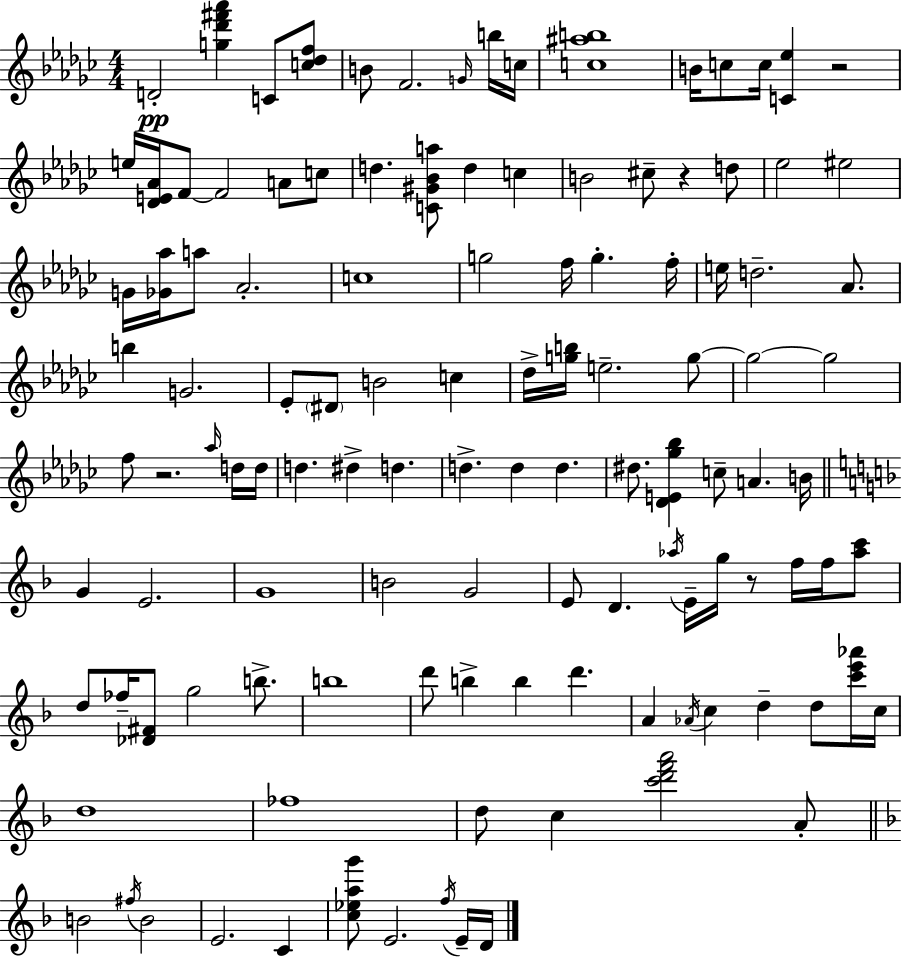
{
  \clef treble
  \numericTimeSignature
  \time 4/4
  \key ees \minor
  d'2-.\pp <g'' des''' fis''' aes'''>4 c'8 <c'' des'' f''>8 | b'8 f'2. \grace { g'16 } b''16 c''16 | <c'' ais'' b''>1 | b'16 c''8 c''16 <c' ees''>4 r2 | \break e''16 <des' e' aes'>16 f'8~ f'2 a'8 c''8 | d''4. <c' gis' bes' a''>8 d''4 c''4 | b'2 cis''8-- r4 d''8 | ees''2 eis''2 | \break g'16 <ges' aes''>16 a''8 aes'2.-. | c''1 | g''2 f''16 g''4.-. f''16-. | e''16 d''2.-- aes'8. | \break b''4 g'2. | ees'8-. \parenthesize dis'8 b'2 c''4 | des''16-> <g'' b''>16 e''2.-- g''8~ | g''2~ g''2 | \break f''8 r2. \grace { aes''16 } d''16 d''16 | d''4. dis''4-> d''4. | d''4.-> d''4 d''4. | dis''8. <des' e' ges'' bes''>4 c''8-- a'4. b'16 | \break \bar "||" \break \key f \major g'4 e'2. | g'1 | b'2 g'2 | e'8 d'4. \acciaccatura { aes''16 } e'16-- g''16 r8 f''16 f''16 <aes'' c'''>8 | \break d''8 fes''16-- <des' fis'>8 g''2 b''8.-> | b''1 | d'''8 b''4-> b''4 d'''4. | a'4 \acciaccatura { aes'16 } c''4 d''4-- d''8 <c''' e''' aes'''>16 c''16 | \break d''1 | fes''1 | d''8 c''4 <c''' d''' f''' a'''>2 a'8-. | \bar "||" \break \key d \minor b'2 \acciaccatura { fis''16 } b'2 | e'2. c'4 | <c'' ees'' a'' g'''>8 e'2. \acciaccatura { f''16 } e'16-- d'16 | \bar "|."
}